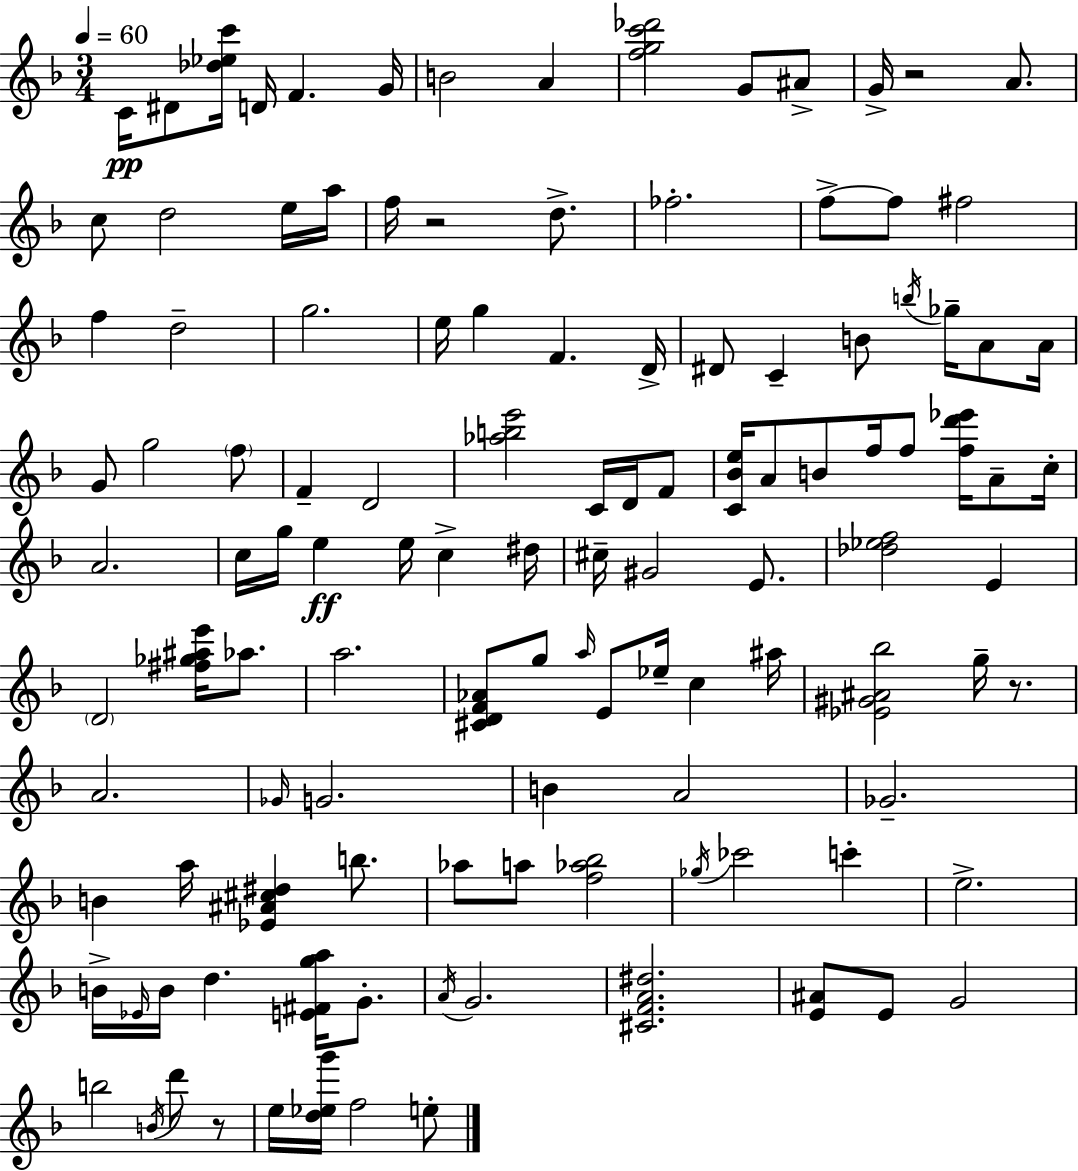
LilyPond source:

{
  \clef treble
  \numericTimeSignature
  \time 3/4
  \key f \major
  \tempo 4 = 60
  c'16\pp dis'8 <des'' ees'' c'''>16 d'16 f'4. g'16 | b'2 a'4 | <f'' g'' c''' des'''>2 g'8 ais'8-> | g'16-> r2 a'8. | \break c''8 d''2 e''16 a''16 | f''16 r2 d''8.-> | fes''2.-. | f''8->~ f''8 fis''2 | \break f''4 d''2-- | g''2. | e''16 g''4 f'4. d'16-> | dis'8 c'4-- b'8 \acciaccatura { b''16 } ges''16-- a'8 a'16 | \break g'8 g''2 \parenthesize f''8 | f'4-- d'2 | <aes'' b'' e'''>2 c'16 d'16 f'8 | <c' bes' e''>16 a'8 b'8 f''16 f''8 <f'' d''' ees'''>16 a'8-- c''16-. | \break a'2. | c''16 g''16 e''4\ff e''16 c''4-> dis''16 | cis''16-- gis'2 e'8. | <des'' ees'' f''>2 e'4 | \break \parenthesize d'2 <fis'' ges'' ais'' e'''>16 aes''8. | a''2. | <cis' d' f' aes'>8 g''8 \grace { a''16 } e'8 ees''16-- c''4 ais''16 | <ees' gis' ais' bes''>2 g''16-- r8. | \break a'2. | \grace { ges'16 } g'2. | b'4 a'2 | ges'2.-- | \break b'4 a''16 <ees' ais' cis'' dis''>4 b''8. | aes''8 a''8 <f'' aes'' bes''>2 | \acciaccatura { ges''16 } ces'''2 c'''4-. | e''2.-> | \break b'16-> \grace { ees'16 } b'16 d''4. <e' fis' g'' a''>16 g'8.-. | \acciaccatura { a'16 } g'2. | <cis' f' a' dis''>2. | <e' ais'>8 e'8 g'2 | \break b''2 \acciaccatura { b'16 } d'''8 r8 | e''16 <d'' ees'' g'''>16 f''2 e''8-. | \bar "|."
}